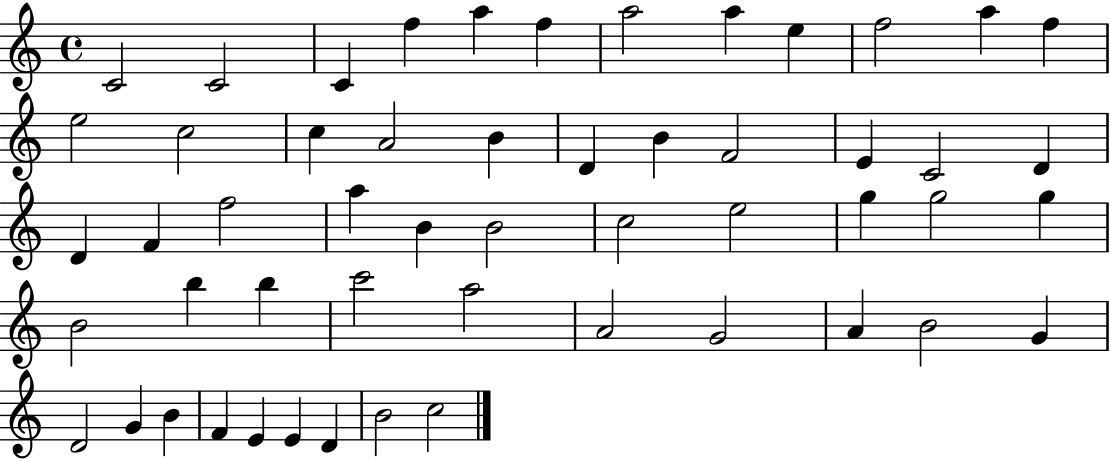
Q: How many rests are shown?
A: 0